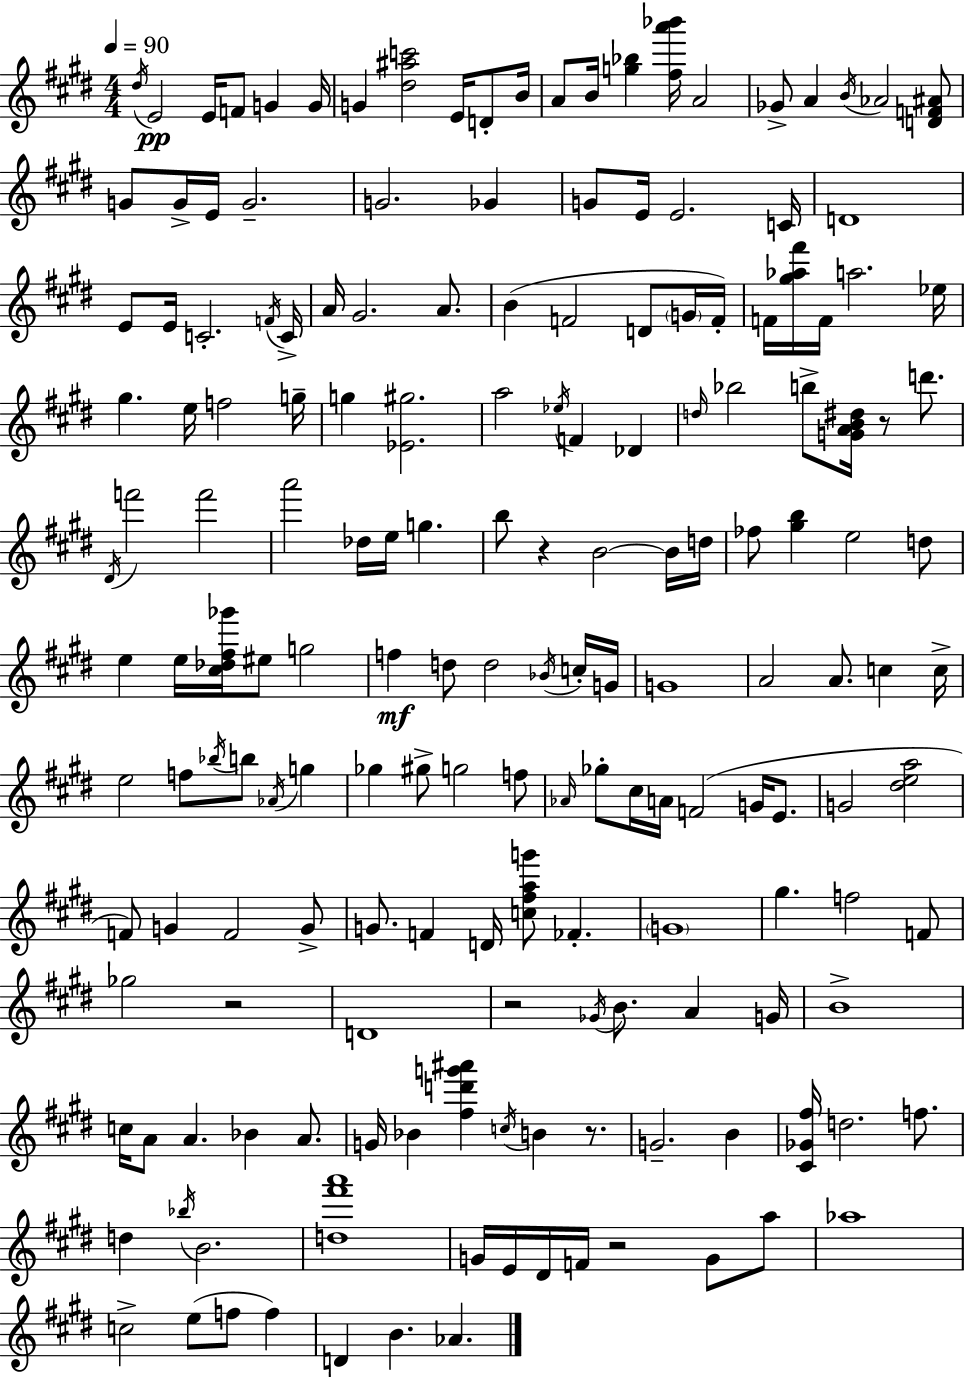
{D#5/s} E4/h E4/s F4/e G4/q G4/s G4/q [D#5,A#5,C6]/h E4/s D4/e B4/s A4/e B4/s [G5,Bb5]/q [F#5,A6,Bb6]/s A4/h Gb4/e A4/q {B4/s} Ab4/h [D4,F4,A#4]/e G4/e G4/s E4/s G4/h. G4/h. Gb4/q G4/e E4/s E4/h. C4/s D4/w E4/e E4/s C4/h. {F4/s} C4/s A4/s G#4/h. A4/e. B4/q F4/h D4/e G4/s F4/s F4/s [G#5,Ab5,F#6]/s F4/s A5/h. Eb5/s G#5/q. E5/s F5/h G5/s G5/q [Eb4,G#5]/h. A5/h {Eb5/s} F4/q Db4/q {D5/s} Bb5/h B5/e [G4,A4,B4,D#5]/s R/e D6/e. {D#4/s} F6/h F6/h A6/h Db5/s E5/s G5/q. B5/e R/q B4/h B4/s D5/s Fb5/e [G#5,B5]/q E5/h D5/e E5/q E5/s [C#5,Db5,F#5,Gb6]/s E#5/e G5/h F5/q D5/e D5/h {Bb4/s} C5/s G4/s G4/w A4/h A4/e. C5/q C5/s E5/h F5/e {Bb5/s} B5/e {Ab4/s} G5/q Gb5/q G#5/e G5/h F5/e {Ab4/s} Gb5/e C#5/s A4/s F4/h G4/s E4/e. G4/h [D#5,E5,A5]/h F4/e G4/q F4/h G4/e G4/e. F4/q D4/s [C5,F#5,A5,G6]/e Fb4/q. G4/w G#5/q. F5/h F4/e Gb5/h R/h D4/w R/h {Gb4/s} B4/e. A4/q G4/s B4/w C5/s A4/e A4/q. Bb4/q A4/e. G4/s Bb4/q [F#5,D6,G6,A#6]/q {C5/s} B4/q R/e. G4/h. B4/q [C#4,Gb4,F#5]/s D5/h. F5/e. D5/q {Bb5/s} B4/h. [D5,F#6,A6]/w G4/s E4/s D#4/s F4/s R/h G4/e A5/e Ab5/w C5/h E5/e F5/e F5/q D4/q B4/q. Ab4/q.